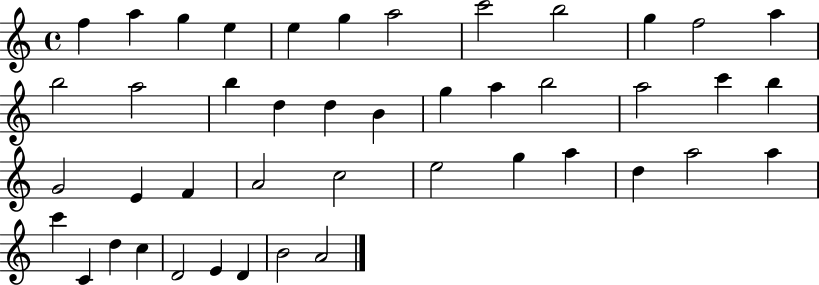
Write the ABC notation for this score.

X:1
T:
M:C
L:1/8
K:C
f2 a2 g2 e2 | e2 g2 a4 | c'4 b4 | g2 f4 a2 |
b4 a4 | b2 d2 d2 B2 | g2 a2 b4 | a4 c'2 b2 |
G4 E2 F2 | A4 c4 | e4 g2 a2 | d2 a4 a2 |
c'2 C2 d2 c2 | D4 E2 D2 | B4 A4 |]